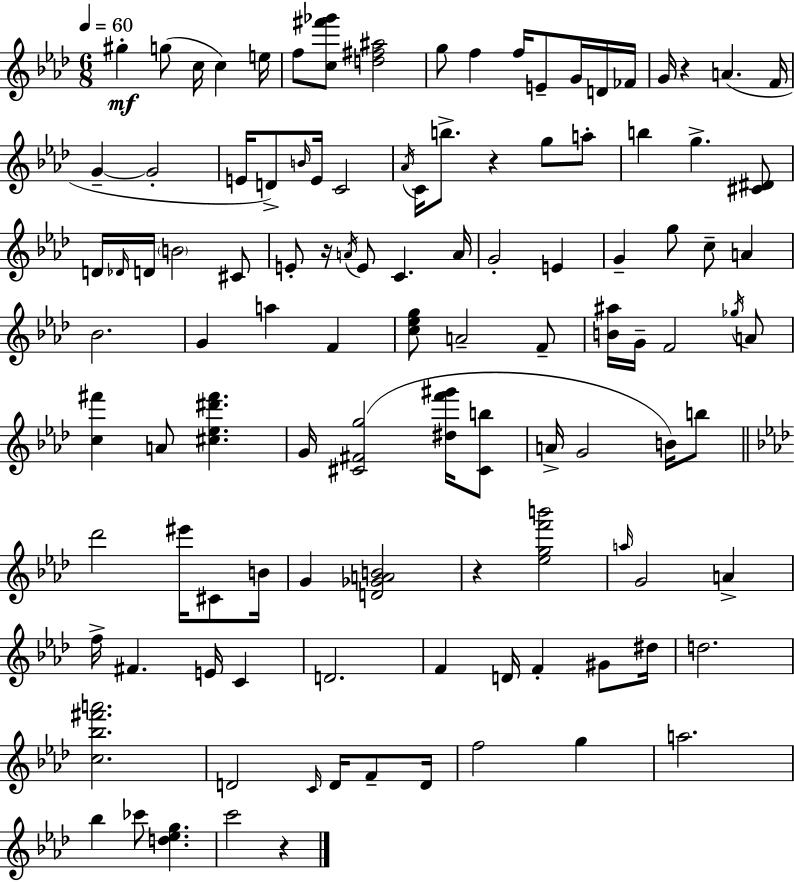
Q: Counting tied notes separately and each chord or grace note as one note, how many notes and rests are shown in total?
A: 111